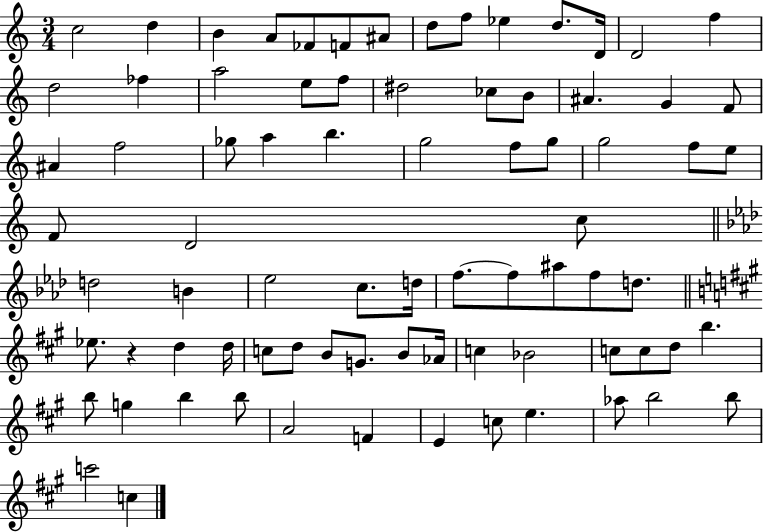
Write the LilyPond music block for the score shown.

{
  \clef treble
  \numericTimeSignature
  \time 3/4
  \key c \major
  c''2 d''4 | b'4 a'8 fes'8 f'8 ais'8 | d''8 f''8 ees''4 d''8. d'16 | d'2 f''4 | \break d''2 fes''4 | a''2 e''8 f''8 | dis''2 ces''8 b'8 | ais'4. g'4 f'8 | \break ais'4 f''2 | ges''8 a''4 b''4. | g''2 f''8 g''8 | g''2 f''8 e''8 | \break f'8 d'2 c''8 | \bar "||" \break \key f \minor d''2 b'4 | ees''2 c''8. d''16 | f''8.~ f''8 ais''8 f''8 d''8. | \bar "||" \break \key a \major ees''8. r4 d''4 d''16 | c''8 d''8 b'8 g'8. b'8 aes'16 | c''4 bes'2 | c''8 c''8 d''8 b''4. | \break b''8 g''4 b''4 b''8 | a'2 f'4 | e'4 c''8 e''4. | aes''8 b''2 b''8 | \break c'''2 c''4 | \bar "|."
}